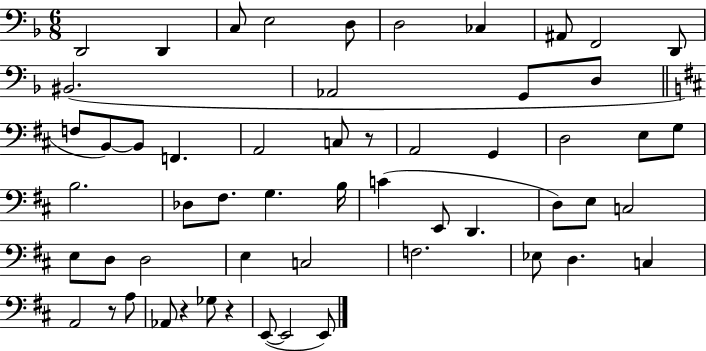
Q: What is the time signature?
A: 6/8